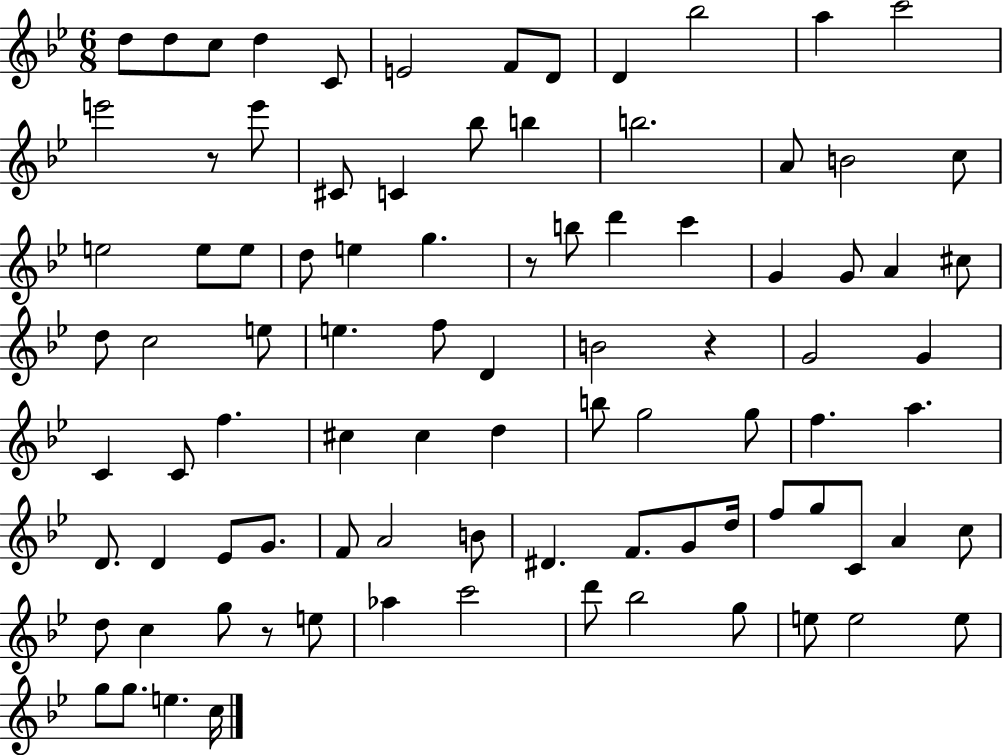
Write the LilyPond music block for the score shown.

{
  \clef treble
  \numericTimeSignature
  \time 6/8
  \key bes \major
  d''8 d''8 c''8 d''4 c'8 | e'2 f'8 d'8 | d'4 bes''2 | a''4 c'''2 | \break e'''2 r8 e'''8 | cis'8 c'4 bes''8 b''4 | b''2. | a'8 b'2 c''8 | \break e''2 e''8 e''8 | d''8 e''4 g''4. | r8 b''8 d'''4 c'''4 | g'4 g'8 a'4 cis''8 | \break d''8 c''2 e''8 | e''4. f''8 d'4 | b'2 r4 | g'2 g'4 | \break c'4 c'8 f''4. | cis''4 cis''4 d''4 | b''8 g''2 g''8 | f''4. a''4. | \break d'8. d'4 ees'8 g'8. | f'8 a'2 b'8 | dis'4. f'8. g'8 d''16 | f''8 g''8 c'8 a'4 c''8 | \break d''8 c''4 g''8 r8 e''8 | aes''4 c'''2 | d'''8 bes''2 g''8 | e''8 e''2 e''8 | \break g''8 g''8. e''4. c''16 | \bar "|."
}